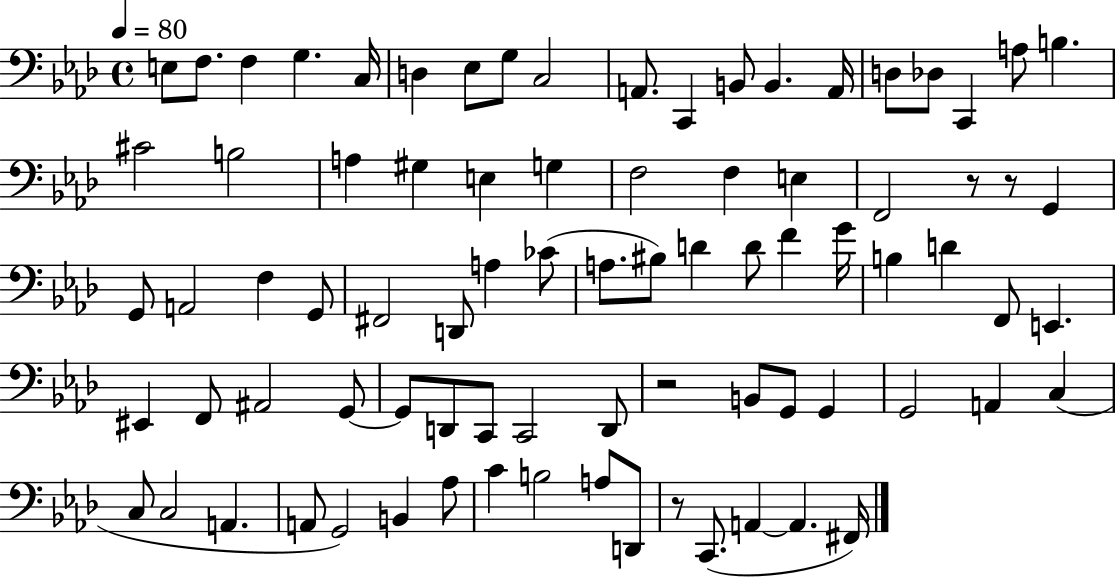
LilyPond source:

{
  \clef bass
  \time 4/4
  \defaultTimeSignature
  \key aes \major
  \tempo 4 = 80
  e8 f8. f4 g4. c16 | d4 ees8 g8 c2 | a,8. c,4 b,8 b,4. a,16 | d8 des8 c,4 a8 b4. | \break cis'2 b2 | a4 gis4 e4 g4 | f2 f4 e4 | f,2 r8 r8 g,4 | \break g,8 a,2 f4 g,8 | fis,2 d,8 a4 ces'8( | a8. bis8) d'4 d'8 f'4 g'16 | b4 d'4 f,8 e,4. | \break eis,4 f,8 ais,2 g,8~ | g,8 d,8 c,8 c,2 d,8 | r2 b,8 g,8 g,4 | g,2 a,4 c4( | \break c8 c2 a,4. | a,8 g,2) b,4 aes8 | c'4 b2 a8 d,8 | r8 c,8.( a,4~ a,4. fis,16) | \break \bar "|."
}